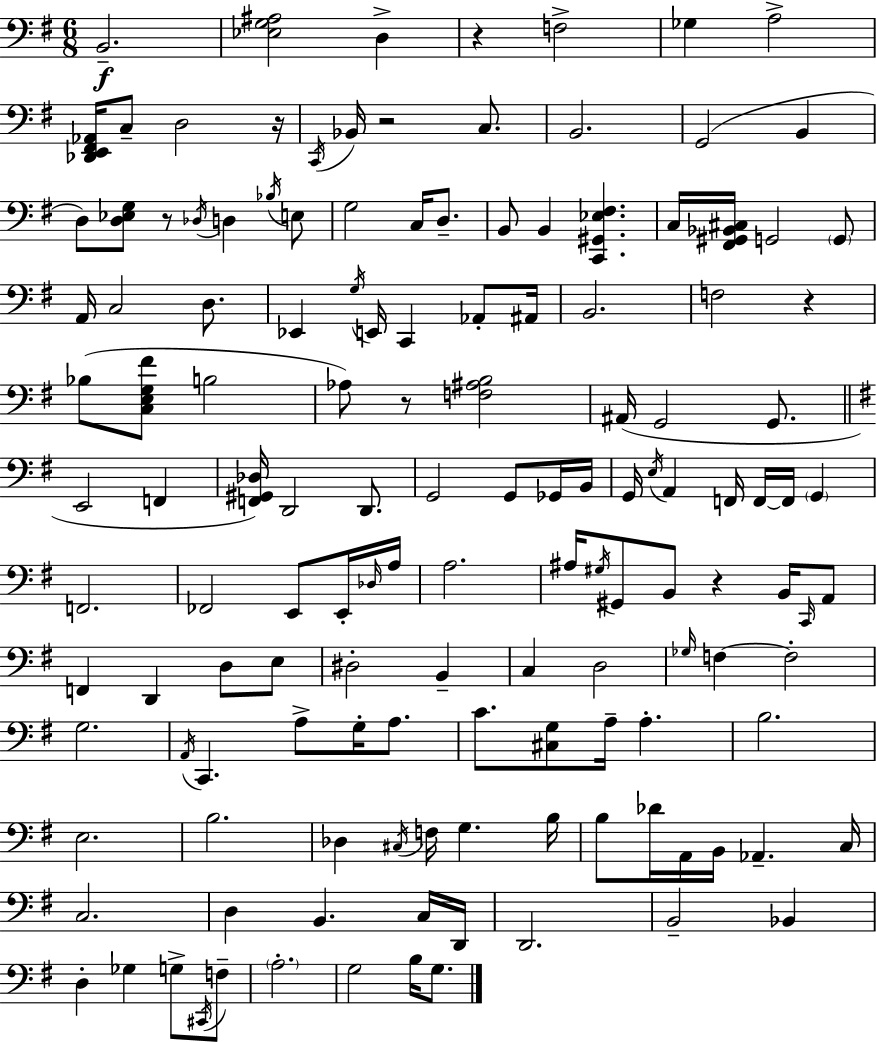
{
  \clef bass
  \numericTimeSignature
  \time 6/8
  \key g \major
  b,2.--\f | <ees g ais>2 d4-> | r4 f2-> | ges4 a2-> | \break <des, e, fis, aes,>16 c8-- d2 r16 | \acciaccatura { c,16 } bes,16 r2 c8. | b,2. | g,2( b,4 | \break d8) <d ees g>8 r8 \acciaccatura { des16 } d4 \acciaccatura { bes16 } e8 | g2 c16 d8.-- | b,8 b,4 <c, gis, ees fis>4. | c16 <fis, gis, bes, cis>16 g,2 \parenthesize g,8 | \break a,16 c2 d8. | ees,4 \acciaccatura { g16 } e,16 c,4 aes,8-. ais,16 | b,2. | f2 r4 | \break bes8( <c e g fis'>8 b2 | aes8) r8 <f ais b>2 | ais,16( g,2 g,8. | \bar "||" \break \key g \major e,2 f,4 | <f, gis, des>16) d,2 d,8. | g,2 g,8 ges,16 b,16 | g,16 \acciaccatura { e16 } a,4 f,16 f,16~ f,16 \parenthesize g,4 | \break f,2. | fes,2 e,8 e,16-. \grace { des16 } a16 | a2. | ais16 \acciaccatura { gis16 } gis,8 b,8 r4 b,16 \grace { c,16 } a,8 | \break f,4 d,4 d8 e8 | dis2-. b,4-- | c4 d2 | \grace { ges16 } f4~ f2-. | \break g2. | \acciaccatura { a,16 } c,4. a8-> g16-. a8. | c'8. <cis g>8 a16-- a4.-. | b2. | \break e2. | b2. | des4 \acciaccatura { cis16 } f16 g4. b16 | b8 des'16 a,16 b,16 aes,4.-- c16 | \break c2. | d4 b,4. c16 d,16 | d,2. | b,2-- bes,4 | \break d4-. ges4 g8-> \acciaccatura { cis,16 } f8-- | \parenthesize a2.-. | g2 b16 g8. | \bar "|."
}